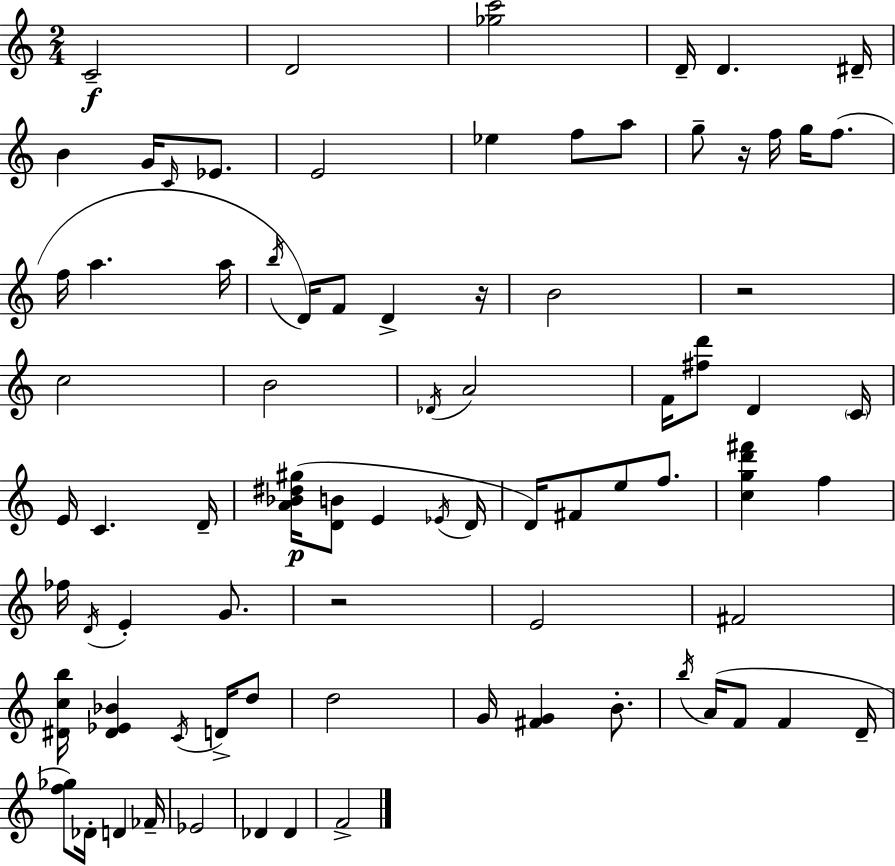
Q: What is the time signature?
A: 2/4